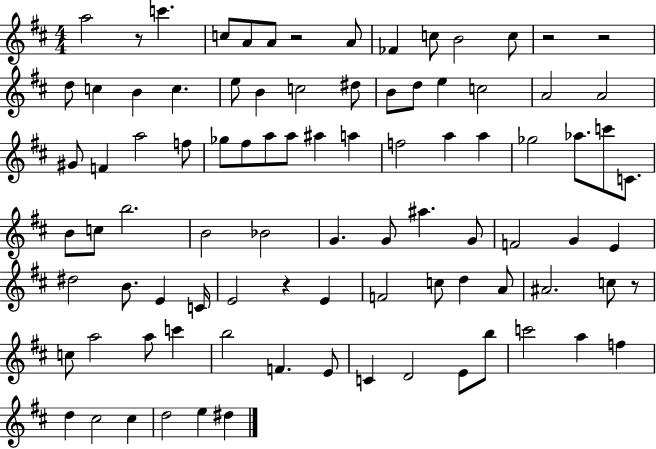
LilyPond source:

{
  \clef treble
  \numericTimeSignature
  \time 4/4
  \key d \major
  a''2 r8 c'''4. | c''8 a'8 a'8 r2 a'8 | fes'4 c''8 b'2 c''8 | r2 r2 | \break d''8 c''4 b'4 c''4. | e''8 b'4 c''2 dis''8 | b'8 d''8 e''4 c''2 | a'2 a'2 | \break gis'8 f'4 a''2 f''8 | ges''8 fis''8 a''8 a''8 ais''4 a''4 | f''2 a''4 a''4 | ges''2 aes''8. c'''8 c'8. | \break b'8 c''8 b''2. | b'2 bes'2 | g'4. g'8 ais''4. g'8 | f'2 g'4 e'4 | \break dis''2 b'8. e'4 c'16 | e'2 r4 e'4 | f'2 c''8 d''4 a'8 | ais'2. c''8 r8 | \break c''8 a''2 a''8 c'''4 | b''2 f'4. e'8 | c'4 d'2 e'8 b''8 | c'''2 a''4 f''4 | \break d''4 cis''2 cis''4 | d''2 e''4 dis''4 | \bar "|."
}